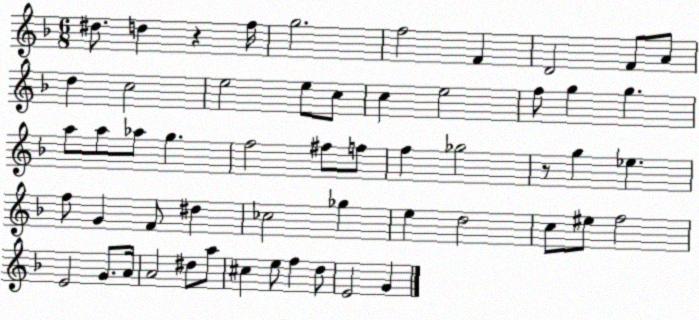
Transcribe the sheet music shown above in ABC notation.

X:1
T:
M:6/8
L:1/8
K:F
^d3/2 =d2 z2 f/2 | g6 | f4 F2 | D4 F A |
d2 c4 | e4 e c | c2 e4 | f g2 g3 |
a a _a g3 | f4 ^f =f | f2 _g4 | z g2 _e3 |
f G2 F ^d2 | _c4 _g2 | e2 d4 | c ^e f4 |
E4 G3/2 A/2 | A4 ^d a | ^c2 e f2 d | E4 G2 |]